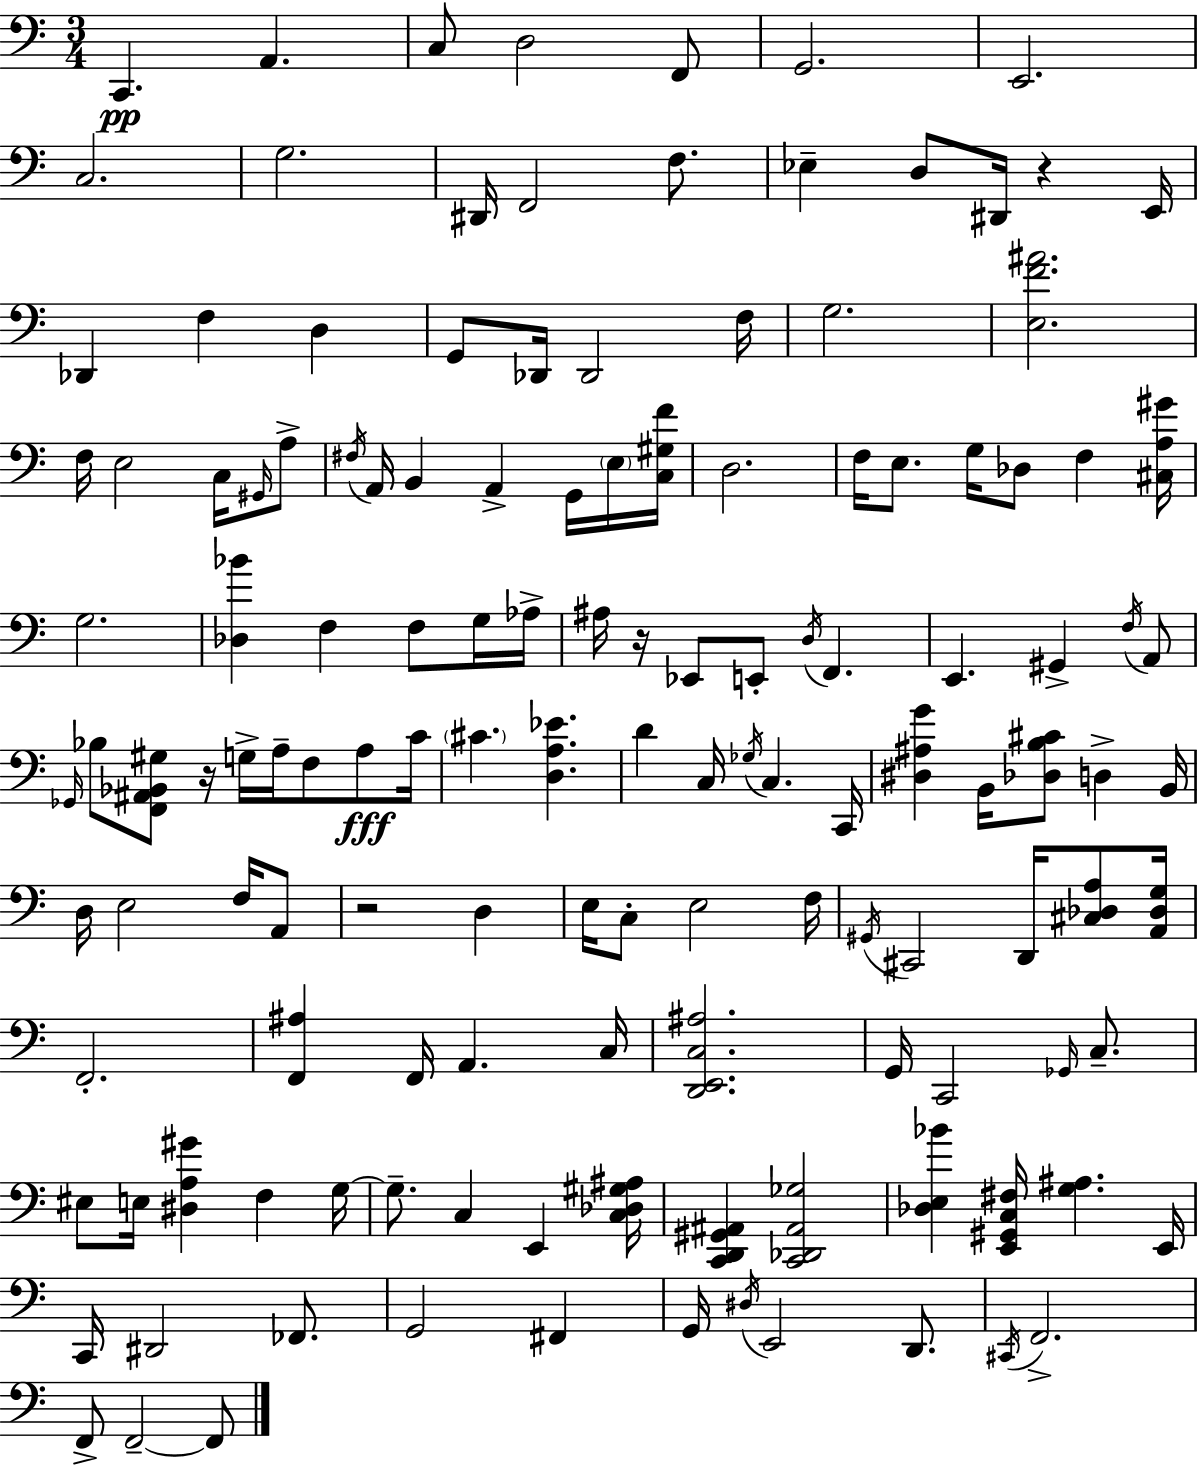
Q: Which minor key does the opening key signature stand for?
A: A minor